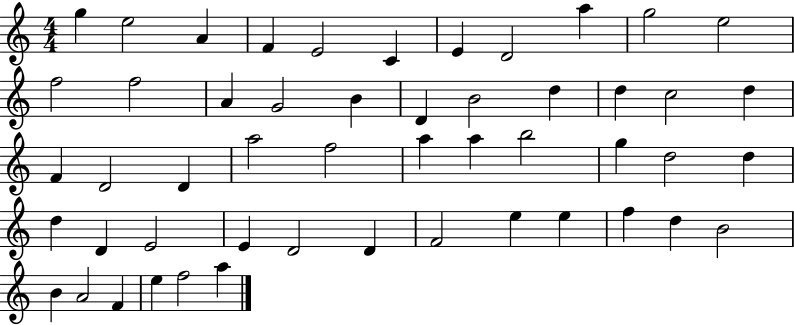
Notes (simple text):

G5/q E5/h A4/q F4/q E4/h C4/q E4/q D4/h A5/q G5/h E5/h F5/h F5/h A4/q G4/h B4/q D4/q B4/h D5/q D5/q C5/h D5/q F4/q D4/h D4/q A5/h F5/h A5/q A5/q B5/h G5/q D5/h D5/q D5/q D4/q E4/h E4/q D4/h D4/q F4/h E5/q E5/q F5/q D5/q B4/h B4/q A4/h F4/q E5/q F5/h A5/q